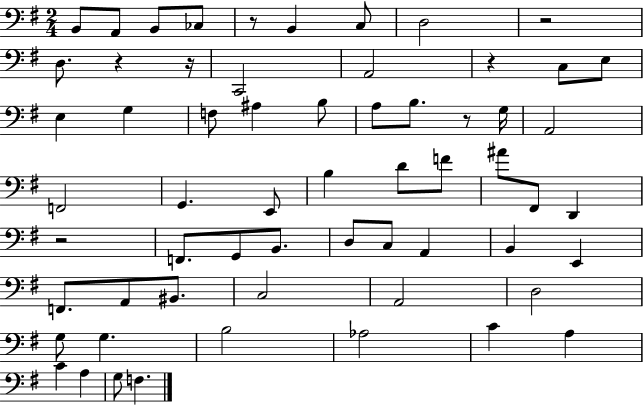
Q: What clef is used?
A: bass